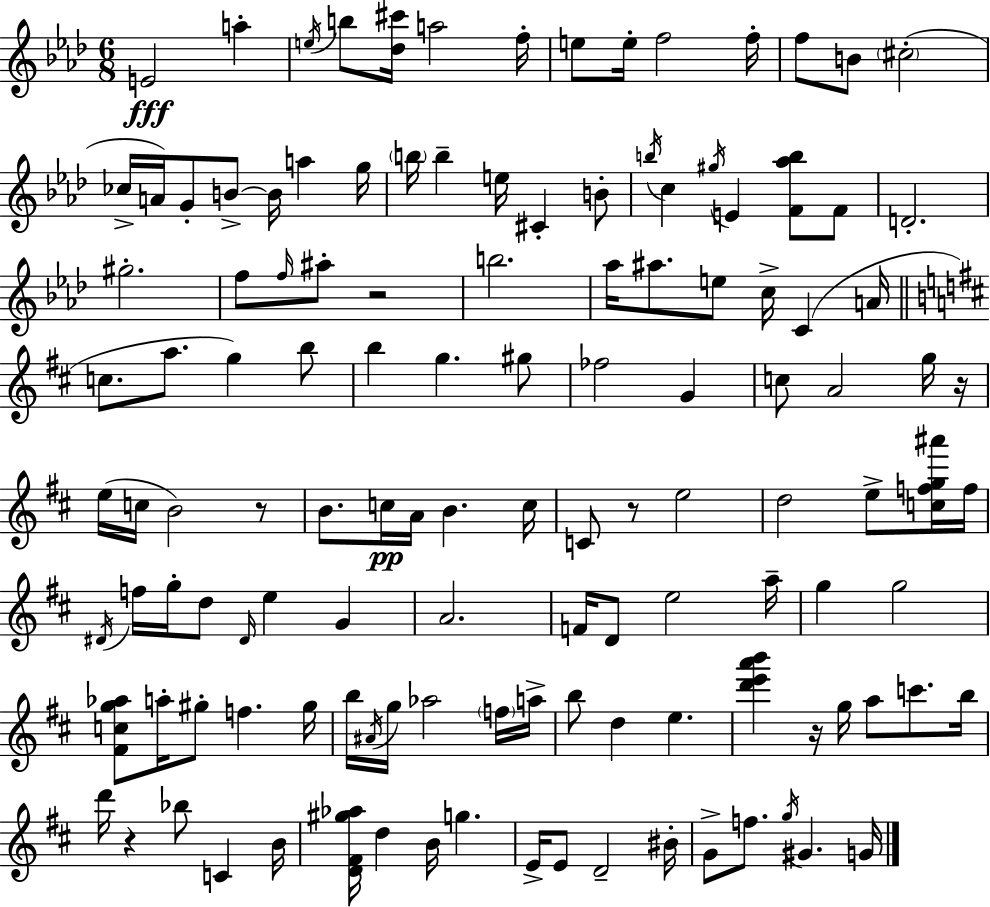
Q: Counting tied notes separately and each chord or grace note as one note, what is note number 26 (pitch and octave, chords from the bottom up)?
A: B4